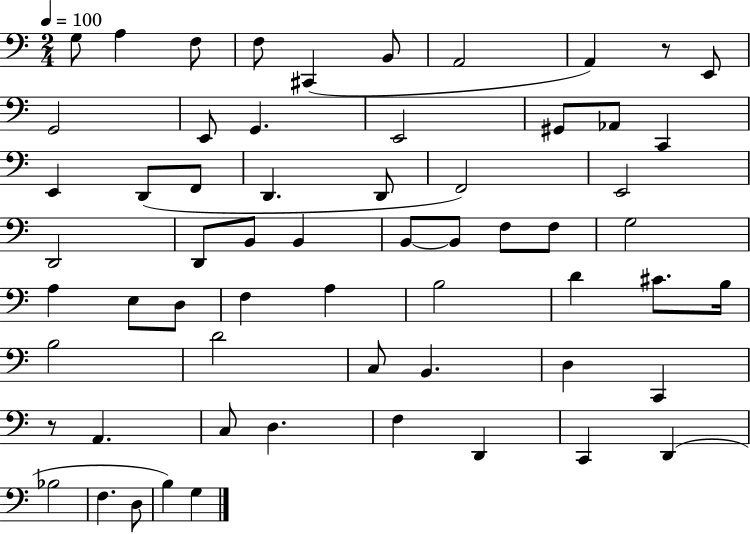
{
  \clef bass
  \numericTimeSignature
  \time 2/4
  \key c \major
  \tempo 4 = 100
  g8 a4 f8 | f8 cis,4( b,8 | a,2 | a,4) r8 e,8 | \break g,2 | e,8 g,4. | e,2 | gis,8 aes,8 c,4 | \break e,4 d,8( f,8 | d,4. d,8 | f,2) | e,2 | \break d,2 | d,8 b,8 b,4 | b,8~ b,8 f8 f8 | g2 | \break a4 e8 d8 | f4 a4 | b2 | d'4 cis'8. b16 | \break b2 | d'2 | c8 b,4. | d4 c,4 | \break r8 a,4. | c8 d4. | f4 d,4 | c,4 d,4( | \break bes2 | f4. d8 | b4) g4 | \bar "|."
}